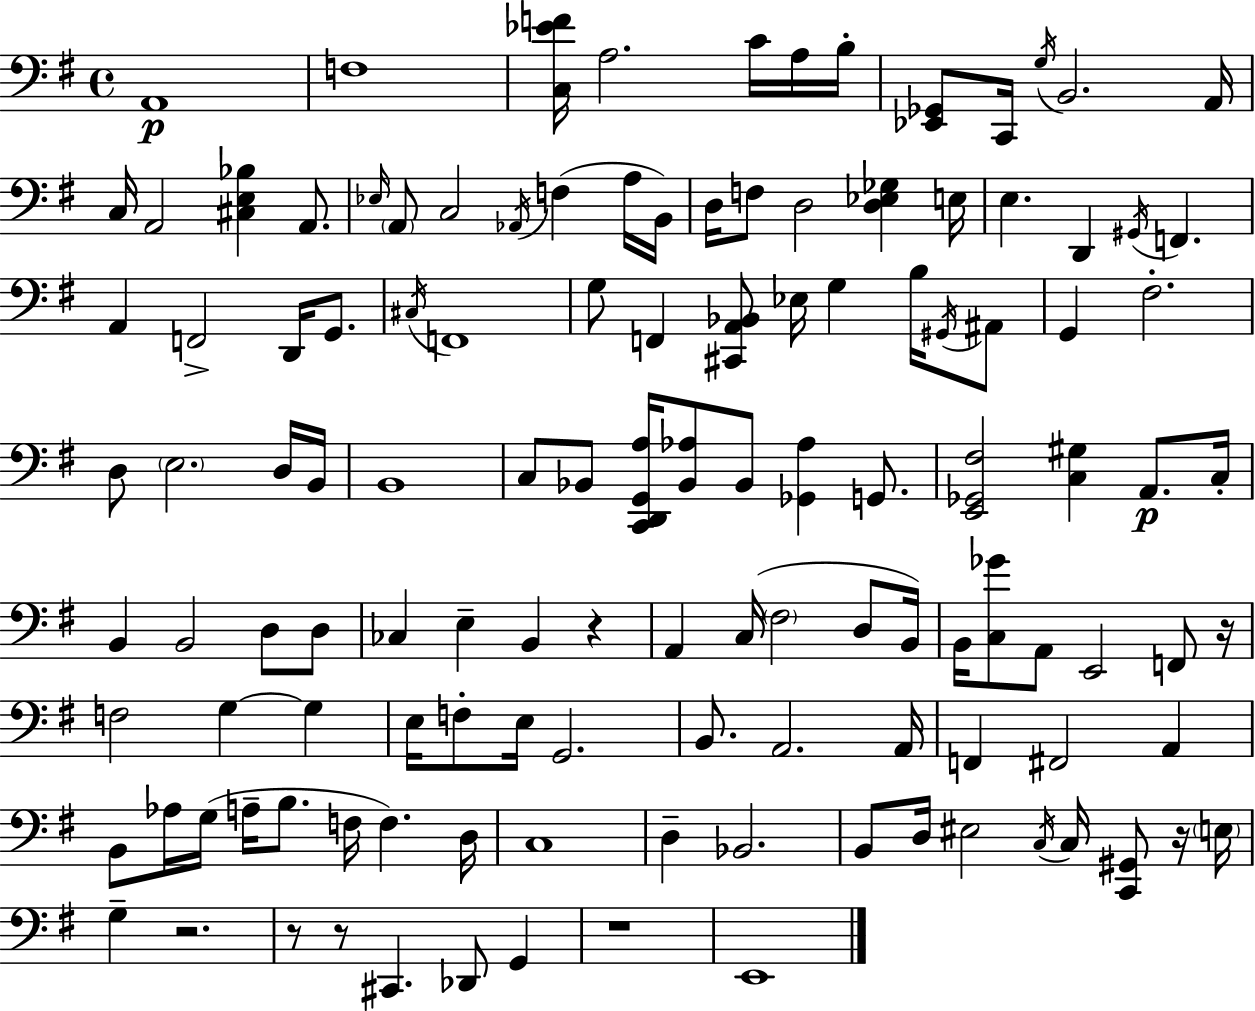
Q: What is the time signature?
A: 4/4